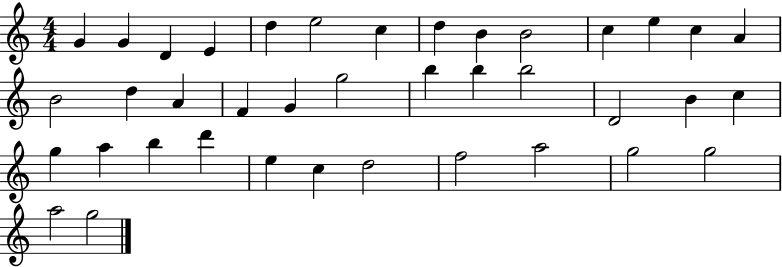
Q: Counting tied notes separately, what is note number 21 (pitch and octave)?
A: B5